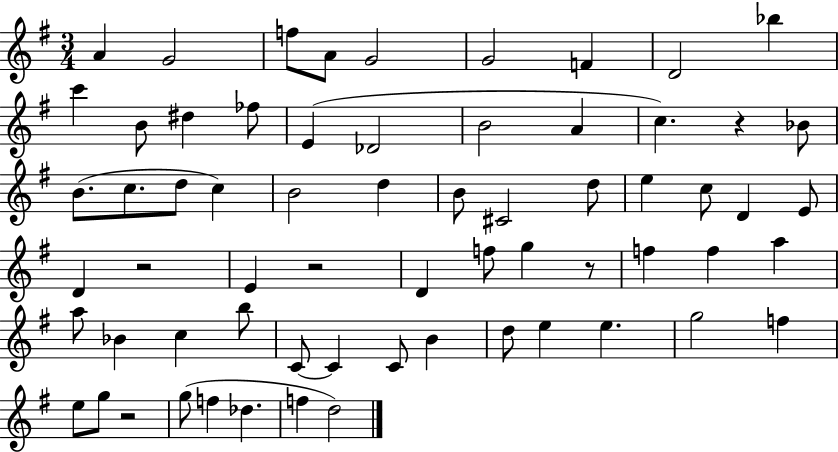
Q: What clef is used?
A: treble